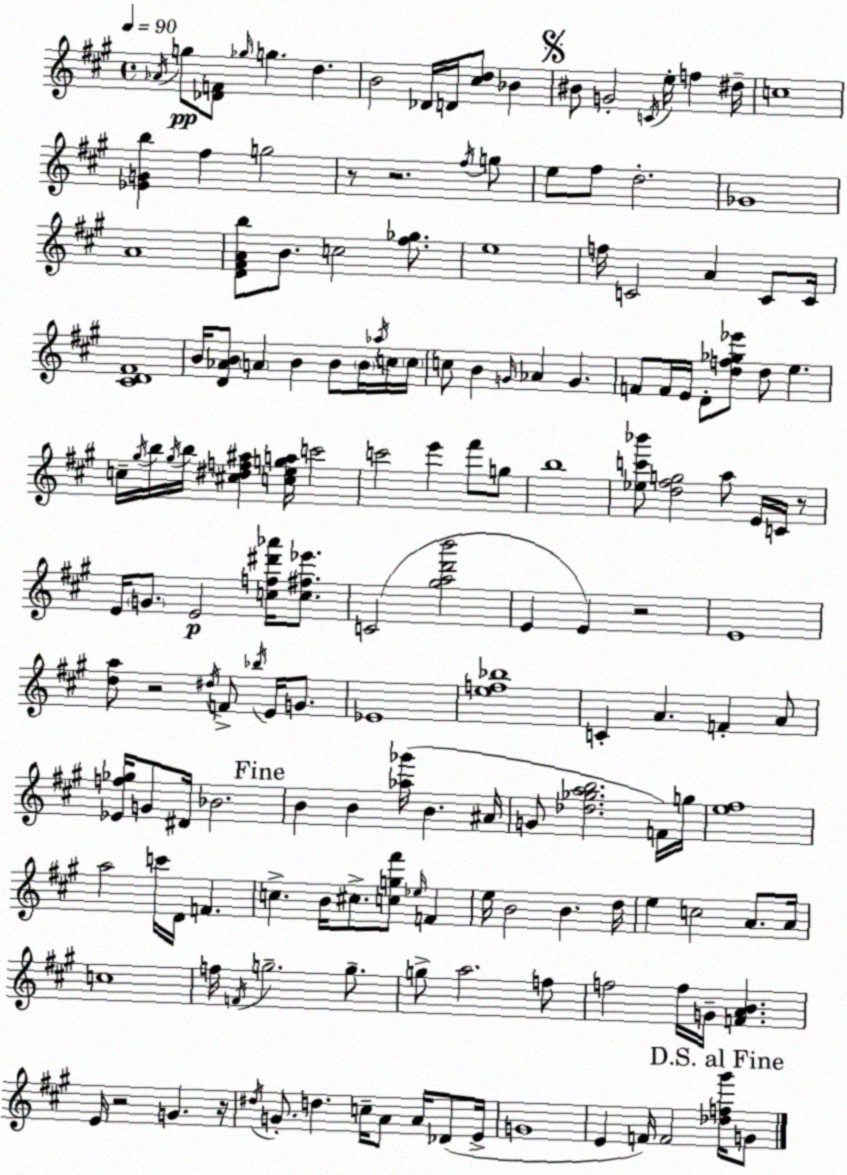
X:1
T:
M:C
L:1/8
Q:1/4=90
K:A
{/_A/2} !pp!=g [_D=F] {_g/2} =g3 =d3 | B4 _D/2 =D/2 [c=d] _B2 !segno!| ^B .=G4 {/=C/2} .e/2 =f2 !tenuto!^d/2 | =c8 |
[_E=Gb]2 f2 =g4 | z z6 {/f/2} =g | e f .d6 | _G8 |
A8 | [DFAb] B3/2 =c4 [f_g]3/2 | e8 | =f/2 =C4 A2 =C =C/2 |
[CDF]8 | B/2 [D_AB] =A2 B2 B B/2 {/_a/2} =c/2 =c/2 | =c B2 {=G/2} _A2 =G3 | =F =F/2 E/2 .D [d=f_g_e'] d =e3 |
!tenuto!=c/2 {/g/2} b/2 {/g/2} b/2 [^c^d=f^a]2 [=ce=g=a]/2 =c'4 | =c'4 e'2 f' =g | b8 | [_e=c'_b'] [df=g]4 a =E/2 =C/2 z |
E/2 =G3/2 !p!E4 [=c=f^d'_a']/2 [=c^f_e']3/2 | (=C4 [gad'b']4 | E2 E2) z4 | E8 |
[da] z4 {/^d/2} !accent!=F {/_b/2} E/2 =G3/2 | _E8 | [e=f_b]8 | .=C2 A3 .=F2 A |
[_E=f_g]/2 =G ^D/2 _B6 "^Fine"| B2 B2 ([_a_g']/2 B3 ^A/2 | =G [_d_gab]6 =F/2) =g/2 | [ef]8 |
a4 =c'/2 D/2 =F3 | !accent!=c3 B/2 !accent!^c3/2 [=c=gf'] {_e/2} =F2 | e/2 B4 B3 d/2 | e2 =c4 A3/2 A/2 |
=c8 | =f/2 {/=F/2} !tenuto!=g6 !tenuto!=g3/2 | !accent!=g a6 =f | =f4 =f/2 !tenuto!=G/2 [=FAB]3 |
E/2 z4 =G3 z/2 | {/^d/2} .=G3/2 =d3 !tenuto!=c/2 A A/2 (_D !accent!E/2 | =G8 | E2 =F/2) =F4 [_d=fg']/2 =G "^D.S. al Fine"|]